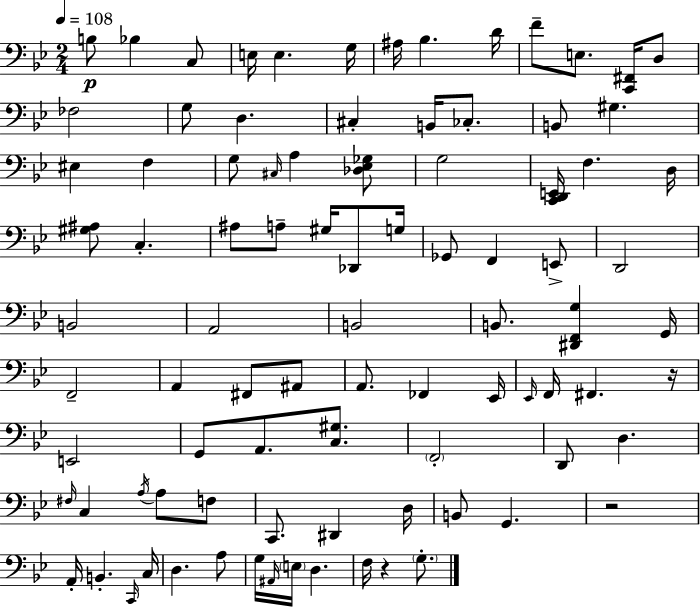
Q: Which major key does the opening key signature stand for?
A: Bb major